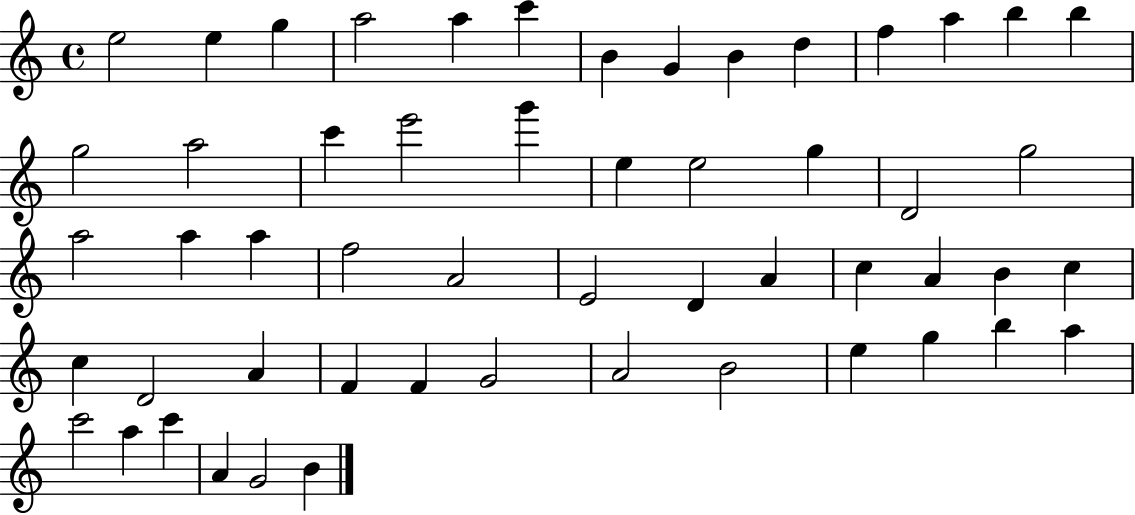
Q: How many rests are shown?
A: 0